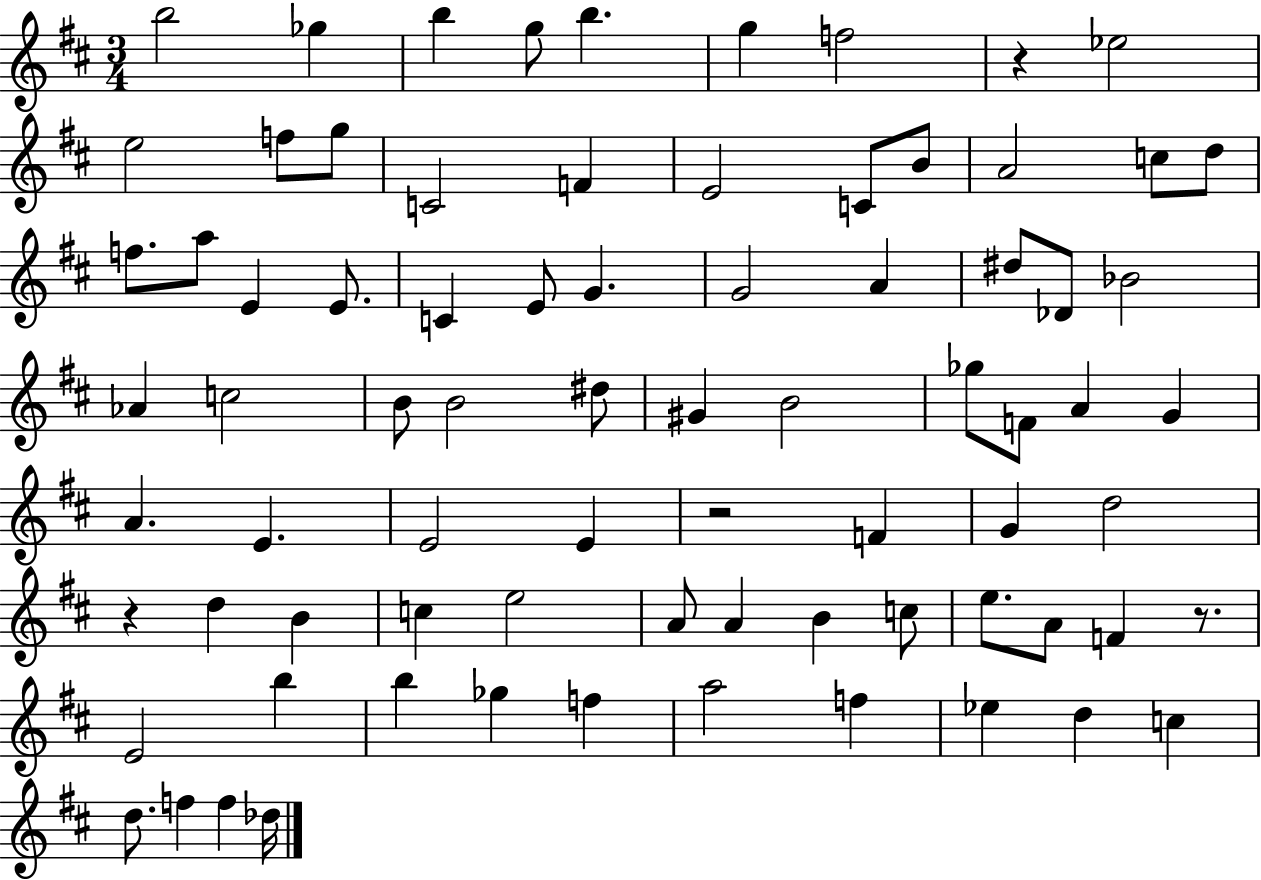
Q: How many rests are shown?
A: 4